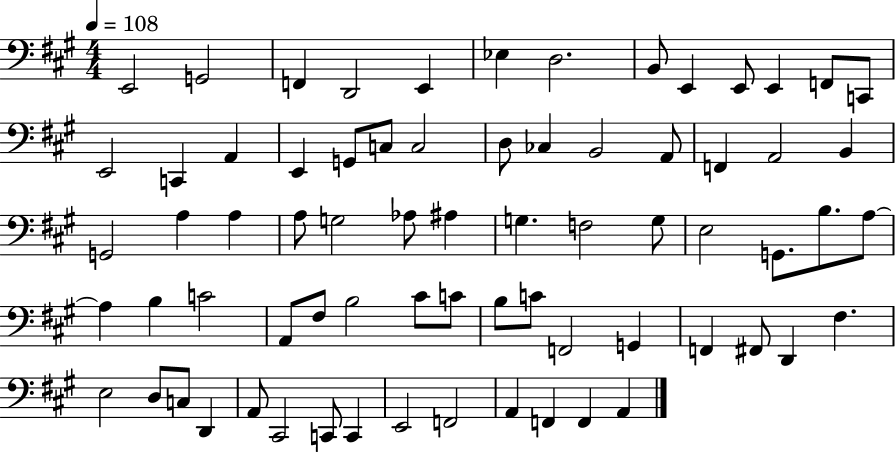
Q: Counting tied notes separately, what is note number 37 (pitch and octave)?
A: G3